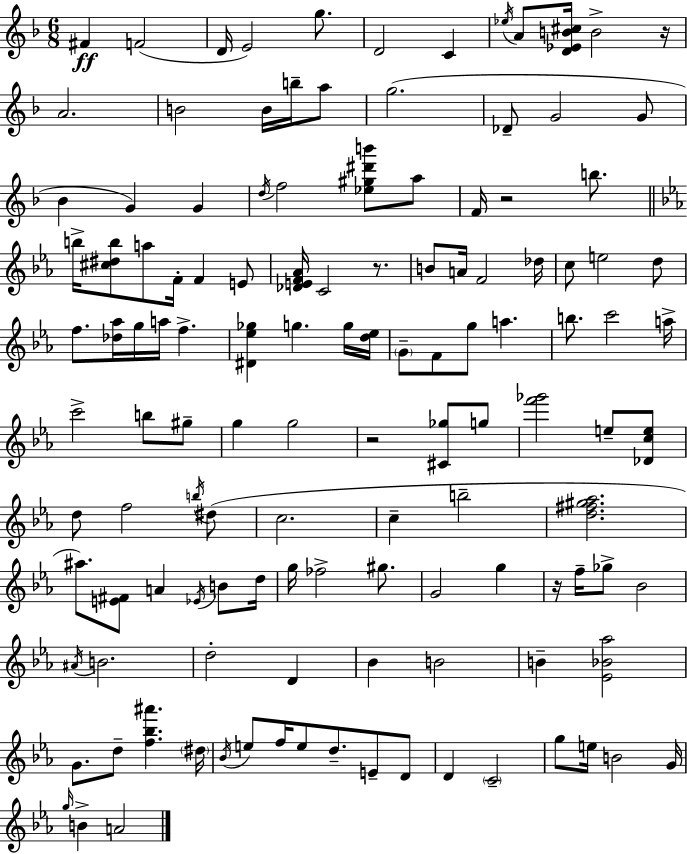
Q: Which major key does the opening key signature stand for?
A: F major